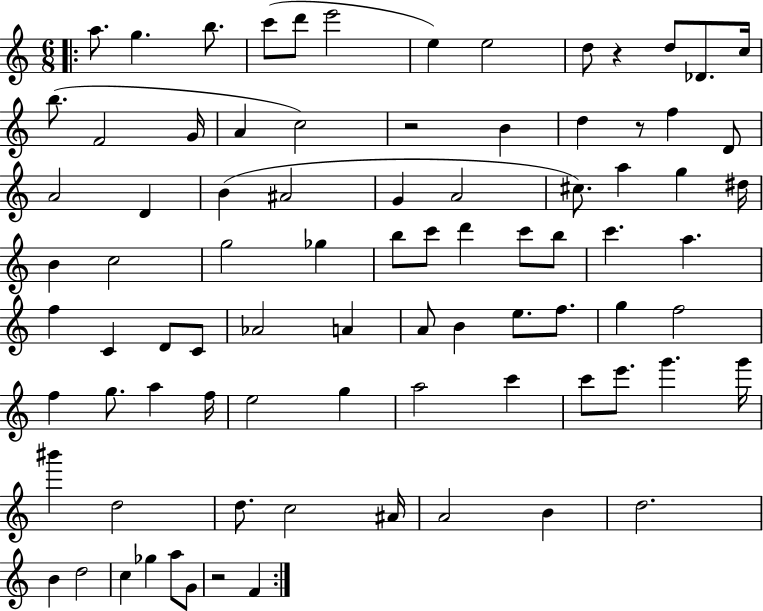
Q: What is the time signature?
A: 6/8